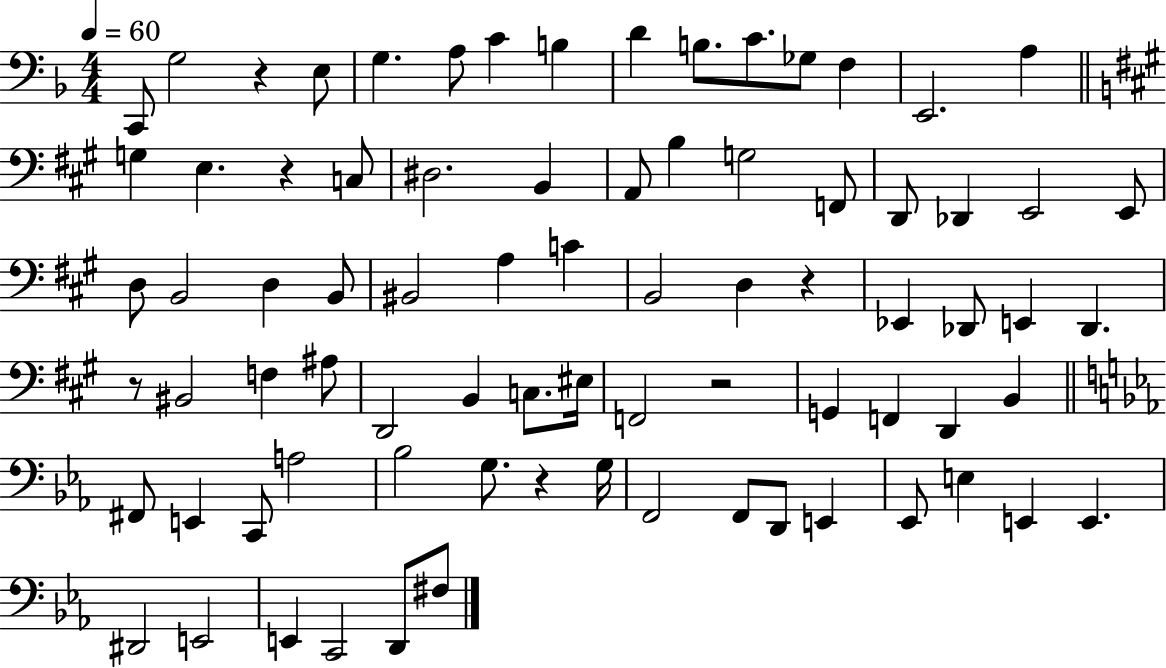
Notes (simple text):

C2/e G3/h R/q E3/e G3/q. A3/e C4/q B3/q D4/q B3/e. C4/e. Gb3/e F3/q E2/h. A3/q G3/q E3/q. R/q C3/e D#3/h. B2/q A2/e B3/q G3/h F2/e D2/e Db2/q E2/h E2/e D3/e B2/h D3/q B2/e B#2/h A3/q C4/q B2/h D3/q R/q Eb2/q Db2/e E2/q Db2/q. R/e B#2/h F3/q A#3/e D2/h B2/q C3/e. E#3/s F2/h R/h G2/q F2/q D2/q B2/q F#2/e E2/q C2/e A3/h Bb3/h G3/e. R/q G3/s F2/h F2/e D2/e E2/q Eb2/e E3/q E2/q E2/q. D#2/h E2/h E2/q C2/h D2/e F#3/e